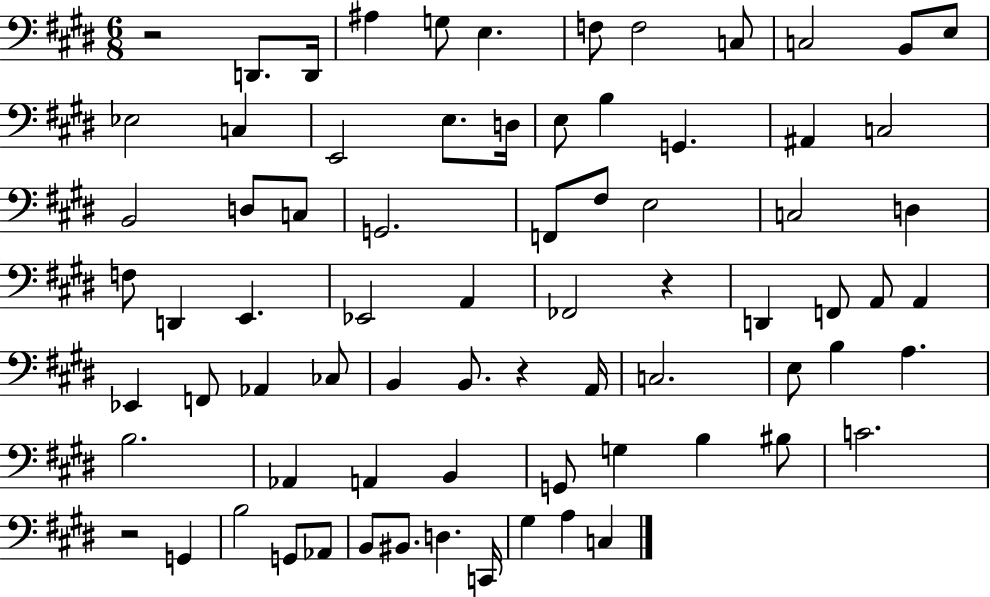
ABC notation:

X:1
T:
M:6/8
L:1/8
K:E clef=bass
z4 =D,,3/2 =D,,/2 | ^A,2 =G, E,3 | =F, =F,4 =C, | =C,4 B,, E, |
_E,4 =C,2 | E,,4 E,3/2 =D,/2 | E, B,2 =G,,3 | ^A,,2 =C,4 |
B,,4 =D, =C, | =G,,6 | =F,, ^F, E,4 | =C,4 =D,2 |
=F, =D,,2 E,,3 | _E,,4 A,,2 | _F,,4 z2 | =D,,2 =F,, A,, A,,2 |
_E,,2 =F,, _A,,2 _C, | B,,2 B,,3/2 z2 A,,/2 | =C,6 | E, B,2 A,3 |
B,6 | _A,,2 =A,,2 B,,2 | =G,, =G,2 B,2 ^B, | =C6 |
z4 =G,,2 | B,4 =G,, _A,, | B,, ^B,,3/2 =D,3 =C,,/2 | G,2 A,2 =C,2 |]